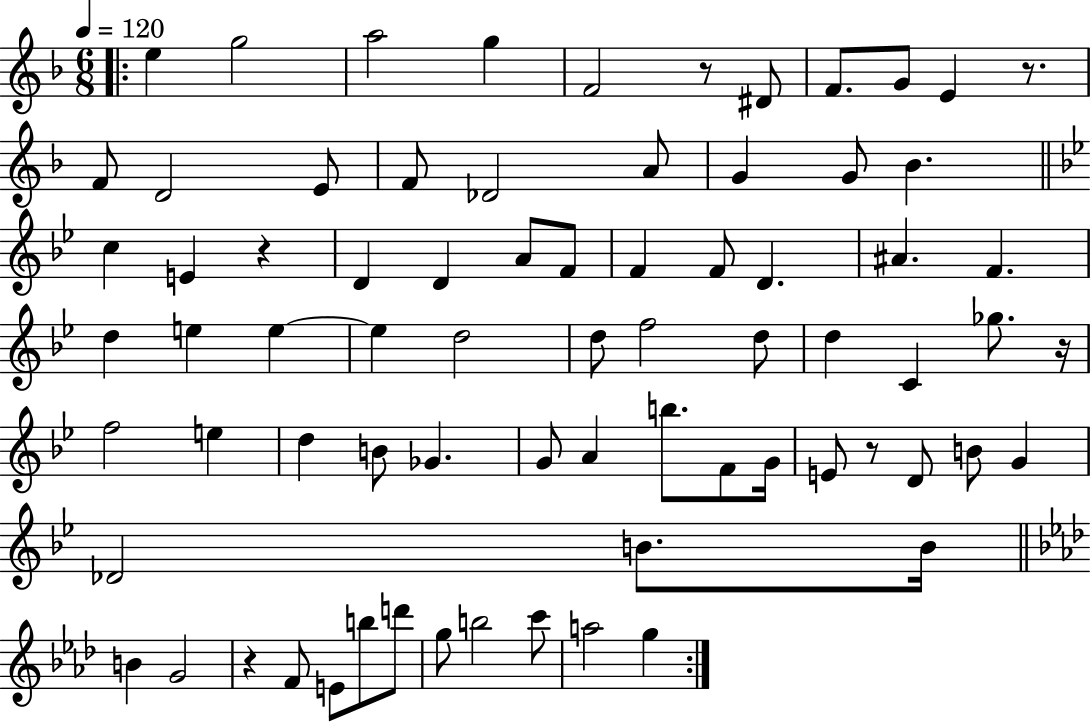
E5/q G5/h A5/h G5/q F4/h R/e D#4/e F4/e. G4/e E4/q R/e. F4/e D4/h E4/e F4/e Db4/h A4/e G4/q G4/e Bb4/q. C5/q E4/q R/q D4/q D4/q A4/e F4/e F4/q F4/e D4/q. A#4/q. F4/q. D5/q E5/q E5/q E5/q D5/h D5/e F5/h D5/e D5/q C4/q Gb5/e. R/s F5/h E5/q D5/q B4/e Gb4/q. G4/e A4/q B5/e. F4/e G4/s E4/e R/e D4/e B4/e G4/q Db4/h B4/e. B4/s B4/q G4/h R/q F4/e E4/e B5/e D6/e G5/e B5/h C6/e A5/h G5/q